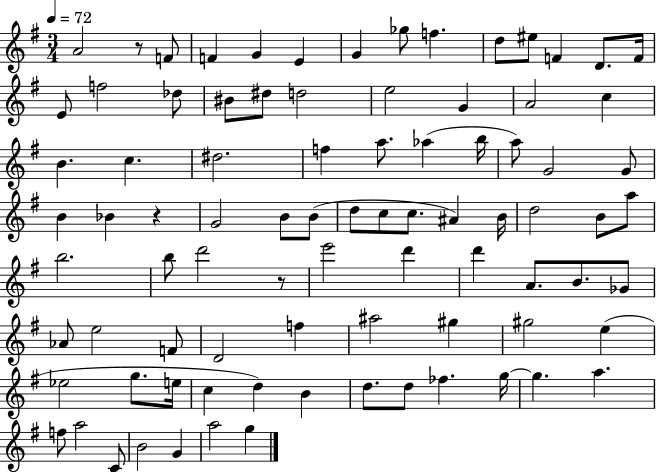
{
  \clef treble
  \numericTimeSignature
  \time 3/4
  \key g \major
  \tempo 4 = 72
  a'2 r8 f'8 | f'4 g'4 e'4 | g'4 ges''8 f''4. | d''8 eis''8 f'4 d'8. f'16 | \break e'8 f''2 des''8 | bis'8 dis''8 d''2 | e''2 g'4 | a'2 c''4 | \break b'4. c''4. | dis''2. | f''4 a''8. aes''4( b''16 | a''8) g'2 g'8 | \break b'4 bes'4 r4 | g'2 b'8 b'8( | d''8 c''8 c''8. ais'4) b'16 | d''2 b'8 a''8 | \break b''2. | b''8 d'''2 r8 | e'''2 d'''4 | d'''4 a'8. b'8. ges'8 | \break aes'8 e''2 f'8 | d'2 f''4 | ais''2 gis''4 | gis''2 e''4( | \break ees''2 g''8. e''16 | c''4 d''4) b'4 | d''8. d''8 fes''4. g''16~ | g''4. a''4. | \break f''8 a''2 c'8 | b'2 g'4 | a''2 g''4 | \bar "|."
}